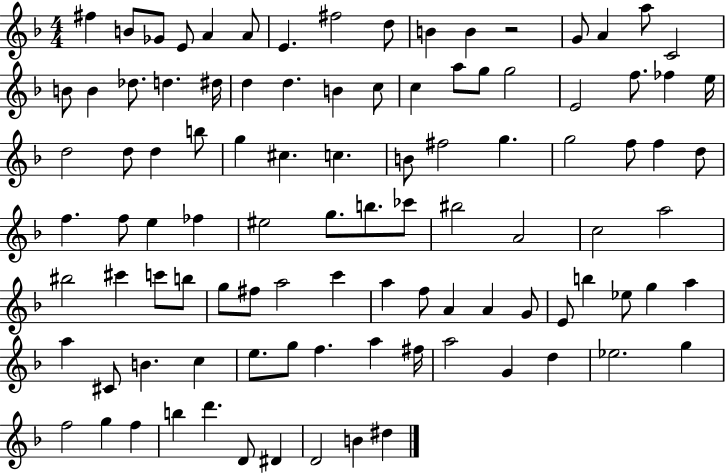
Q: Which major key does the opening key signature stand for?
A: F major